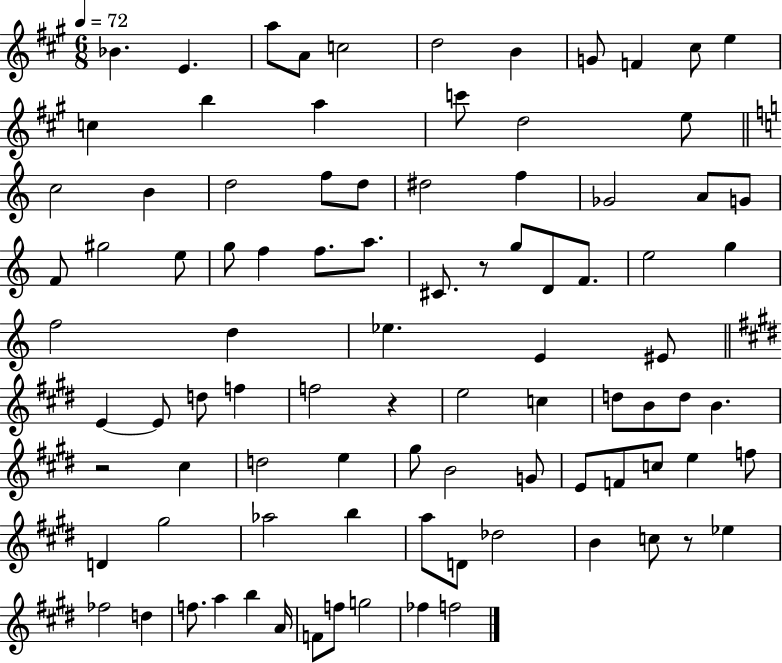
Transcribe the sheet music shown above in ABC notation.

X:1
T:
M:6/8
L:1/8
Q:1/4=72
K:A
_B3 E3 | a A =c4 | d4 B2 | =G =F2 c e2 |
=c2 b2 a2 | =c' d4 e ||
K:Am
c4 B2 | d4 f d | ^d4 f2 | _G4 A =G |
F ^g4 e | g f2 f3/2 a3/2 | ^C3/2 z g D F3/2 | e4 g2 |
f4 d2 | _e3 =E2 ^E ||
K:E
E2- E =d =f2 | =f4 z2 | e4 =c2 | =d B =d B3 |
z4 c2 | =d4 e2 | g B4 =G | E =F =c e2 =f |
=D2 g4 | _a4 b2 | a =D _d4 | B2 =c z _e2 |
_f4 =d2 | =f3/2 a2 b2 A/2 | =F =f =g4 | _f2 =f4 |]